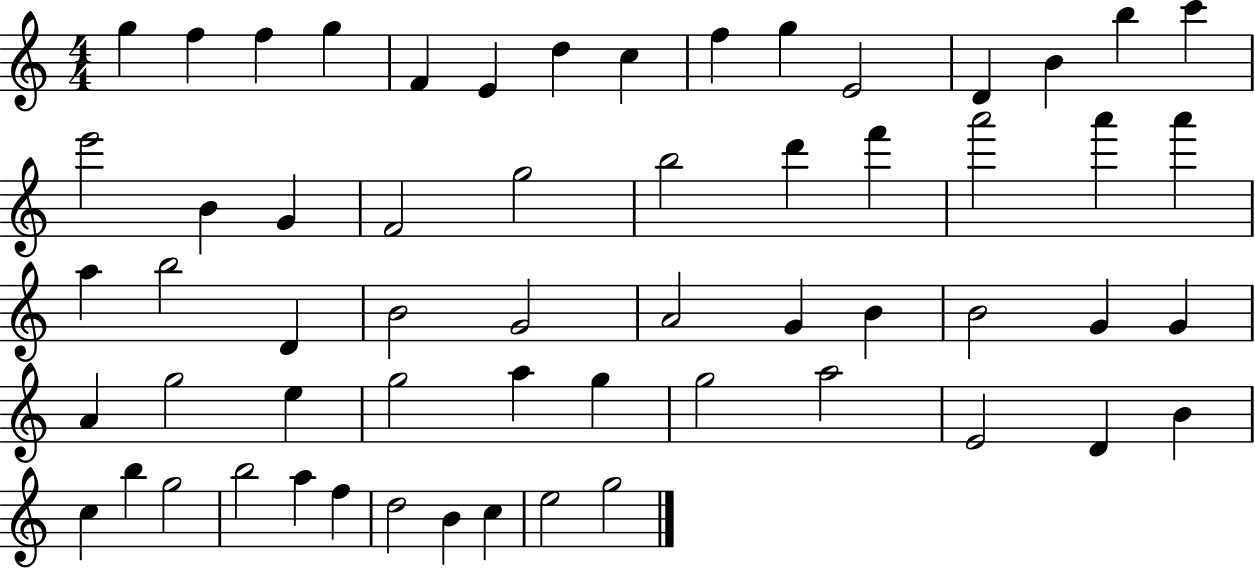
{
  \clef treble
  \numericTimeSignature
  \time 4/4
  \key c \major
  g''4 f''4 f''4 g''4 | f'4 e'4 d''4 c''4 | f''4 g''4 e'2 | d'4 b'4 b''4 c'''4 | \break e'''2 b'4 g'4 | f'2 g''2 | b''2 d'''4 f'''4 | a'''2 a'''4 a'''4 | \break a''4 b''2 d'4 | b'2 g'2 | a'2 g'4 b'4 | b'2 g'4 g'4 | \break a'4 g''2 e''4 | g''2 a''4 g''4 | g''2 a''2 | e'2 d'4 b'4 | \break c''4 b''4 g''2 | b''2 a''4 f''4 | d''2 b'4 c''4 | e''2 g''2 | \break \bar "|."
}